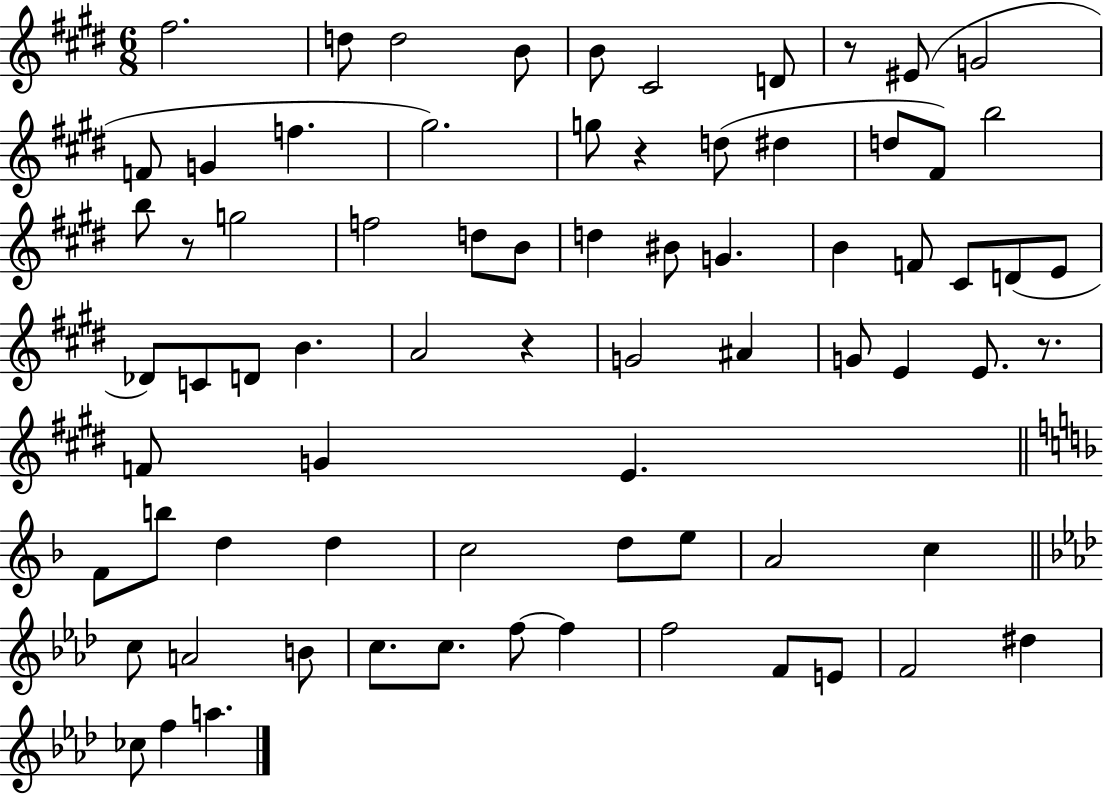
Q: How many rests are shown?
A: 5